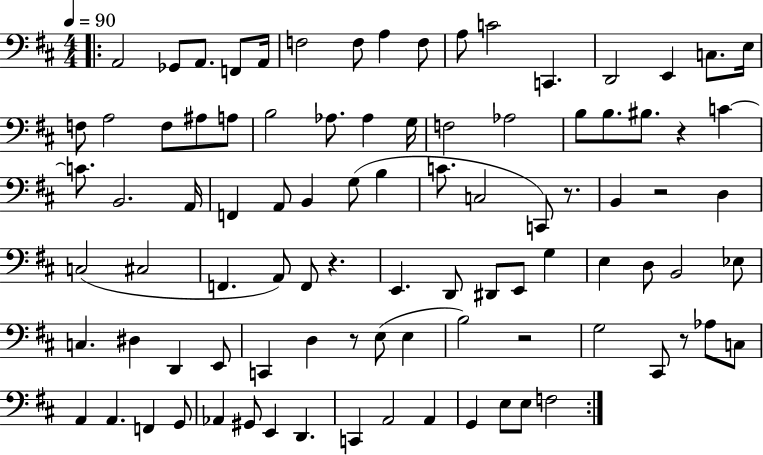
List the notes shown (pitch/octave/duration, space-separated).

A2/h Gb2/e A2/e. F2/e A2/s F3/h F3/e A3/q F3/e A3/e C4/h C2/q. D2/h E2/q C3/e. E3/s F3/e A3/h F3/e A#3/e A3/e B3/h Ab3/e. Ab3/q G3/s F3/h Ab3/h B3/e B3/e. B#3/e. R/q C4/q C4/e. B2/h. A2/s F2/q A2/e B2/q G3/e B3/q C4/e. C3/h C2/e R/e. B2/q R/h D3/q C3/h C#3/h F2/q. A2/e F2/e R/q. E2/q. D2/e D#2/e E2/e G3/q E3/q D3/e B2/h Eb3/e C3/q. D#3/q D2/q E2/e C2/q D3/q R/e E3/e E3/q B3/h R/h G3/h C#2/e R/e Ab3/e C3/e A2/q A2/q. F2/q G2/e Ab2/q G#2/e E2/q D2/q. C2/q A2/h A2/q G2/q E3/e E3/e F3/h